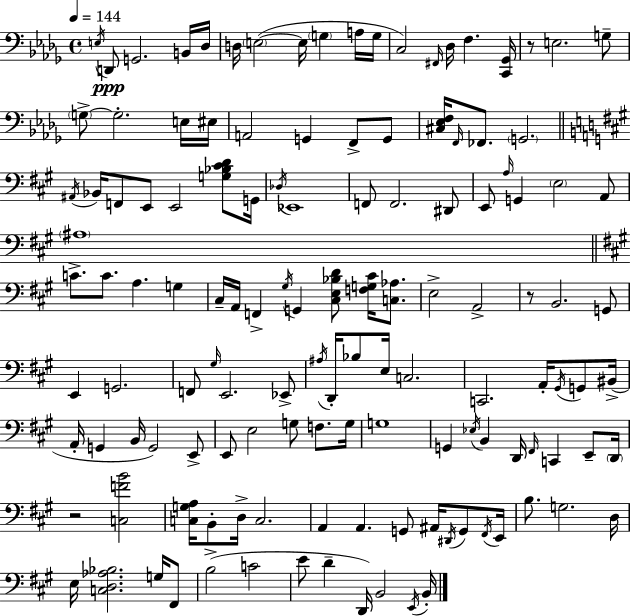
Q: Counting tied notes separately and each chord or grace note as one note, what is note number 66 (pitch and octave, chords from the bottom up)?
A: G2